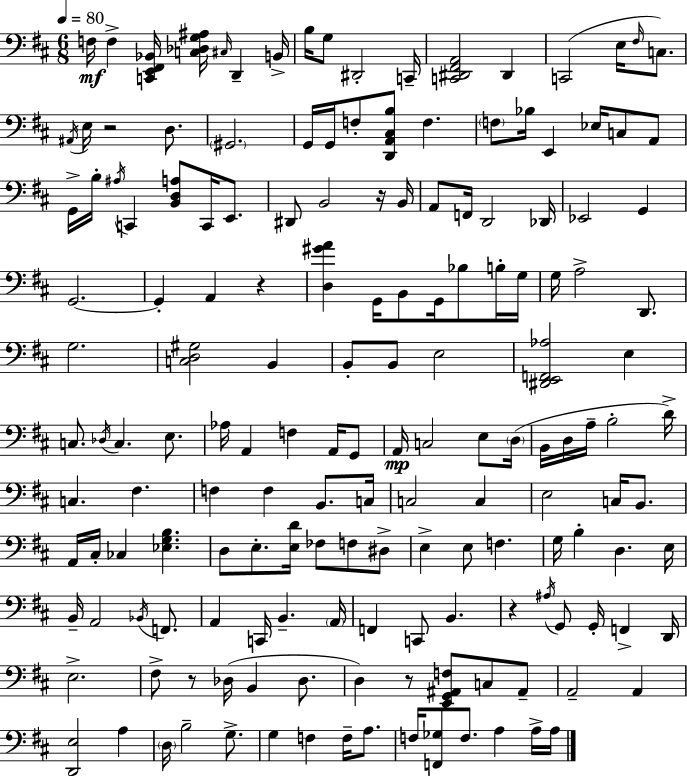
F3/s F3/q [C2,E2,F#2,Bb2]/s [C3,Db3,G3,A#3]/s {C#3/s} D2/q B2/s B3/s G3/e D#2/h C2/s [C2,D#2,F#2,A2]/h D#2/q C2/h E3/s {F#3/s} C3/e. {A#2/s} E3/s R/h D3/e. G#2/h. G2/s G2/s F3/e [D2,A2,C#3,B3]/e F3/q. F3/e Bb3/s E2/q Eb3/s C3/e A2/e G2/s B3/s {A#3/s} C2/q [B2,D3,A3]/e C2/s E2/e. D#2/e B2/h R/s B2/s A2/e F2/s D2/h Db2/s Eb2/h G2/q G2/h. G2/q A2/q R/q [D3,G#4,A4]/q G2/s B2/e G2/s Bb3/e B3/s G3/s G3/s A3/h D2/e. G3/h. [C3,D3,G#3]/h B2/q B2/e B2/e E3/h [D#2,E2,F2,Ab3]/h E3/q C3/e. {Db3/s} C3/q. E3/e. Ab3/s A2/q F3/q A2/s G2/e A2/s C3/h E3/e D3/s B2/s D3/s A3/s B3/h D4/s C3/q. F#3/q. F3/q F3/q B2/e. C3/s C3/h C3/q E3/h C3/s B2/e. A2/s C#3/s Cb3/q [Eb3,G3,B3]/q. D3/e E3/e. [E3,D4]/s Fb3/e F3/e D#3/e E3/q E3/e F3/q. G3/s B3/q D3/q. E3/s B2/s A2/h {Bb2/s} F2/e. A2/q C2/s B2/q. A2/s F2/q C2/e B2/q. R/q {A#3/s} G2/e G2/s F2/q D2/s E3/h. F#3/e R/e Db3/s B2/q Db3/e. D3/q R/e [E2,G2,A#2,F3]/e C3/e A#2/e A2/h A2/q [D2,E3]/h A3/q D3/s B3/h G3/e. G3/q F3/q F3/s A3/e. F3/s [F2,Gb3]/e F3/e. A3/q A3/s A3/s